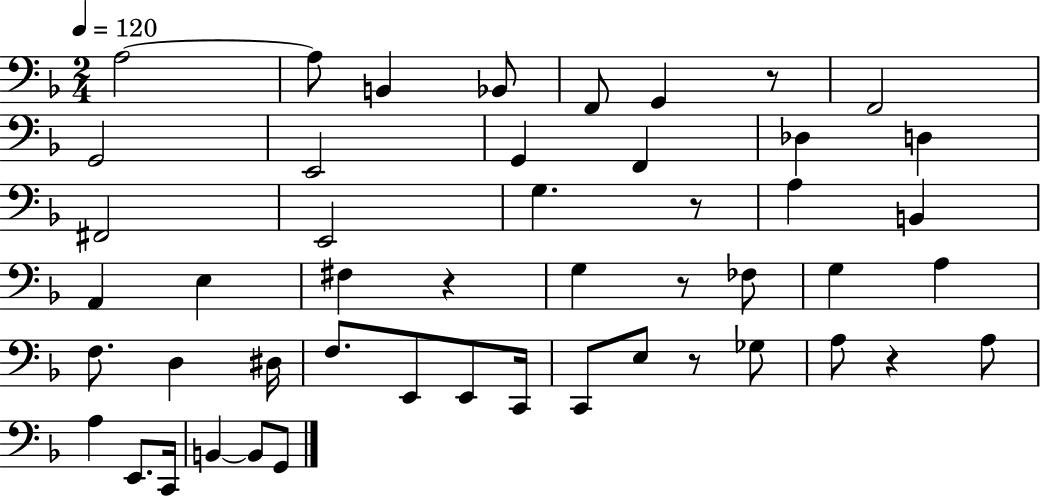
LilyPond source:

{
  \clef bass
  \numericTimeSignature
  \time 2/4
  \key f \major
  \tempo 4 = 120
  a2~ | a8 b,4 bes,8 | f,8 g,4 r8 | f,2 | \break g,2 | e,2 | g,4 f,4 | des4 d4 | \break fis,2 | e,2 | g4. r8 | a4 b,4 | \break a,4 e4 | fis4 r4 | g4 r8 fes8 | g4 a4 | \break f8. d4 dis16 | f8. e,8 e,8 c,16 | c,8 e8 r8 ges8 | a8 r4 a8 | \break a4 e,8. c,16 | b,4~ b,8 g,8 | \bar "|."
}